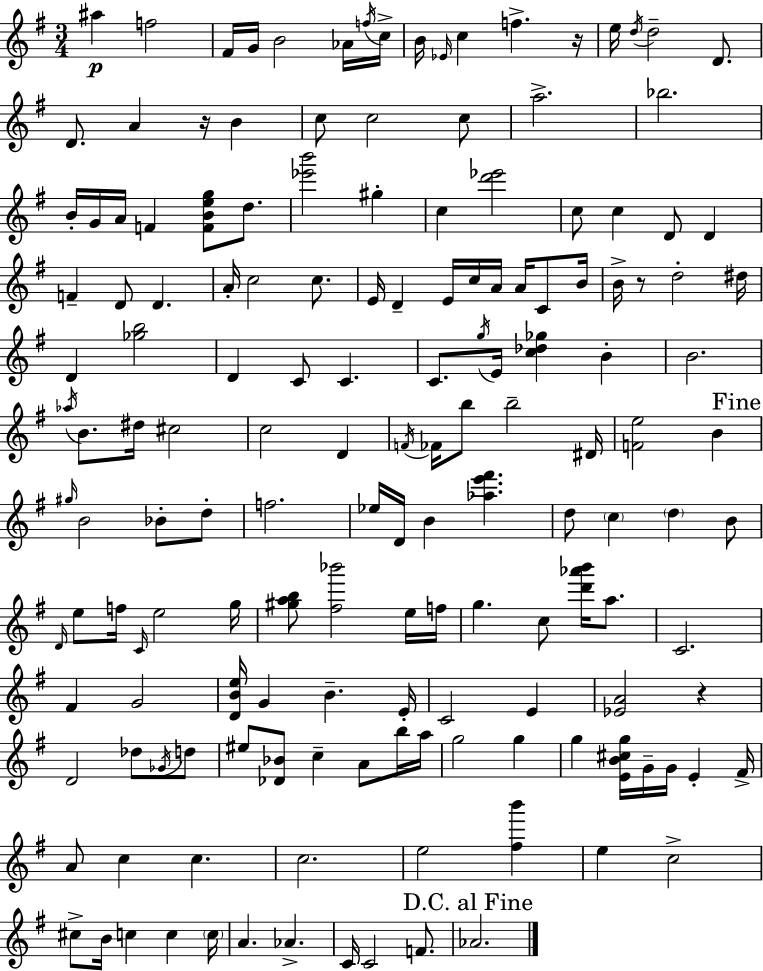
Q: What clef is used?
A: treble